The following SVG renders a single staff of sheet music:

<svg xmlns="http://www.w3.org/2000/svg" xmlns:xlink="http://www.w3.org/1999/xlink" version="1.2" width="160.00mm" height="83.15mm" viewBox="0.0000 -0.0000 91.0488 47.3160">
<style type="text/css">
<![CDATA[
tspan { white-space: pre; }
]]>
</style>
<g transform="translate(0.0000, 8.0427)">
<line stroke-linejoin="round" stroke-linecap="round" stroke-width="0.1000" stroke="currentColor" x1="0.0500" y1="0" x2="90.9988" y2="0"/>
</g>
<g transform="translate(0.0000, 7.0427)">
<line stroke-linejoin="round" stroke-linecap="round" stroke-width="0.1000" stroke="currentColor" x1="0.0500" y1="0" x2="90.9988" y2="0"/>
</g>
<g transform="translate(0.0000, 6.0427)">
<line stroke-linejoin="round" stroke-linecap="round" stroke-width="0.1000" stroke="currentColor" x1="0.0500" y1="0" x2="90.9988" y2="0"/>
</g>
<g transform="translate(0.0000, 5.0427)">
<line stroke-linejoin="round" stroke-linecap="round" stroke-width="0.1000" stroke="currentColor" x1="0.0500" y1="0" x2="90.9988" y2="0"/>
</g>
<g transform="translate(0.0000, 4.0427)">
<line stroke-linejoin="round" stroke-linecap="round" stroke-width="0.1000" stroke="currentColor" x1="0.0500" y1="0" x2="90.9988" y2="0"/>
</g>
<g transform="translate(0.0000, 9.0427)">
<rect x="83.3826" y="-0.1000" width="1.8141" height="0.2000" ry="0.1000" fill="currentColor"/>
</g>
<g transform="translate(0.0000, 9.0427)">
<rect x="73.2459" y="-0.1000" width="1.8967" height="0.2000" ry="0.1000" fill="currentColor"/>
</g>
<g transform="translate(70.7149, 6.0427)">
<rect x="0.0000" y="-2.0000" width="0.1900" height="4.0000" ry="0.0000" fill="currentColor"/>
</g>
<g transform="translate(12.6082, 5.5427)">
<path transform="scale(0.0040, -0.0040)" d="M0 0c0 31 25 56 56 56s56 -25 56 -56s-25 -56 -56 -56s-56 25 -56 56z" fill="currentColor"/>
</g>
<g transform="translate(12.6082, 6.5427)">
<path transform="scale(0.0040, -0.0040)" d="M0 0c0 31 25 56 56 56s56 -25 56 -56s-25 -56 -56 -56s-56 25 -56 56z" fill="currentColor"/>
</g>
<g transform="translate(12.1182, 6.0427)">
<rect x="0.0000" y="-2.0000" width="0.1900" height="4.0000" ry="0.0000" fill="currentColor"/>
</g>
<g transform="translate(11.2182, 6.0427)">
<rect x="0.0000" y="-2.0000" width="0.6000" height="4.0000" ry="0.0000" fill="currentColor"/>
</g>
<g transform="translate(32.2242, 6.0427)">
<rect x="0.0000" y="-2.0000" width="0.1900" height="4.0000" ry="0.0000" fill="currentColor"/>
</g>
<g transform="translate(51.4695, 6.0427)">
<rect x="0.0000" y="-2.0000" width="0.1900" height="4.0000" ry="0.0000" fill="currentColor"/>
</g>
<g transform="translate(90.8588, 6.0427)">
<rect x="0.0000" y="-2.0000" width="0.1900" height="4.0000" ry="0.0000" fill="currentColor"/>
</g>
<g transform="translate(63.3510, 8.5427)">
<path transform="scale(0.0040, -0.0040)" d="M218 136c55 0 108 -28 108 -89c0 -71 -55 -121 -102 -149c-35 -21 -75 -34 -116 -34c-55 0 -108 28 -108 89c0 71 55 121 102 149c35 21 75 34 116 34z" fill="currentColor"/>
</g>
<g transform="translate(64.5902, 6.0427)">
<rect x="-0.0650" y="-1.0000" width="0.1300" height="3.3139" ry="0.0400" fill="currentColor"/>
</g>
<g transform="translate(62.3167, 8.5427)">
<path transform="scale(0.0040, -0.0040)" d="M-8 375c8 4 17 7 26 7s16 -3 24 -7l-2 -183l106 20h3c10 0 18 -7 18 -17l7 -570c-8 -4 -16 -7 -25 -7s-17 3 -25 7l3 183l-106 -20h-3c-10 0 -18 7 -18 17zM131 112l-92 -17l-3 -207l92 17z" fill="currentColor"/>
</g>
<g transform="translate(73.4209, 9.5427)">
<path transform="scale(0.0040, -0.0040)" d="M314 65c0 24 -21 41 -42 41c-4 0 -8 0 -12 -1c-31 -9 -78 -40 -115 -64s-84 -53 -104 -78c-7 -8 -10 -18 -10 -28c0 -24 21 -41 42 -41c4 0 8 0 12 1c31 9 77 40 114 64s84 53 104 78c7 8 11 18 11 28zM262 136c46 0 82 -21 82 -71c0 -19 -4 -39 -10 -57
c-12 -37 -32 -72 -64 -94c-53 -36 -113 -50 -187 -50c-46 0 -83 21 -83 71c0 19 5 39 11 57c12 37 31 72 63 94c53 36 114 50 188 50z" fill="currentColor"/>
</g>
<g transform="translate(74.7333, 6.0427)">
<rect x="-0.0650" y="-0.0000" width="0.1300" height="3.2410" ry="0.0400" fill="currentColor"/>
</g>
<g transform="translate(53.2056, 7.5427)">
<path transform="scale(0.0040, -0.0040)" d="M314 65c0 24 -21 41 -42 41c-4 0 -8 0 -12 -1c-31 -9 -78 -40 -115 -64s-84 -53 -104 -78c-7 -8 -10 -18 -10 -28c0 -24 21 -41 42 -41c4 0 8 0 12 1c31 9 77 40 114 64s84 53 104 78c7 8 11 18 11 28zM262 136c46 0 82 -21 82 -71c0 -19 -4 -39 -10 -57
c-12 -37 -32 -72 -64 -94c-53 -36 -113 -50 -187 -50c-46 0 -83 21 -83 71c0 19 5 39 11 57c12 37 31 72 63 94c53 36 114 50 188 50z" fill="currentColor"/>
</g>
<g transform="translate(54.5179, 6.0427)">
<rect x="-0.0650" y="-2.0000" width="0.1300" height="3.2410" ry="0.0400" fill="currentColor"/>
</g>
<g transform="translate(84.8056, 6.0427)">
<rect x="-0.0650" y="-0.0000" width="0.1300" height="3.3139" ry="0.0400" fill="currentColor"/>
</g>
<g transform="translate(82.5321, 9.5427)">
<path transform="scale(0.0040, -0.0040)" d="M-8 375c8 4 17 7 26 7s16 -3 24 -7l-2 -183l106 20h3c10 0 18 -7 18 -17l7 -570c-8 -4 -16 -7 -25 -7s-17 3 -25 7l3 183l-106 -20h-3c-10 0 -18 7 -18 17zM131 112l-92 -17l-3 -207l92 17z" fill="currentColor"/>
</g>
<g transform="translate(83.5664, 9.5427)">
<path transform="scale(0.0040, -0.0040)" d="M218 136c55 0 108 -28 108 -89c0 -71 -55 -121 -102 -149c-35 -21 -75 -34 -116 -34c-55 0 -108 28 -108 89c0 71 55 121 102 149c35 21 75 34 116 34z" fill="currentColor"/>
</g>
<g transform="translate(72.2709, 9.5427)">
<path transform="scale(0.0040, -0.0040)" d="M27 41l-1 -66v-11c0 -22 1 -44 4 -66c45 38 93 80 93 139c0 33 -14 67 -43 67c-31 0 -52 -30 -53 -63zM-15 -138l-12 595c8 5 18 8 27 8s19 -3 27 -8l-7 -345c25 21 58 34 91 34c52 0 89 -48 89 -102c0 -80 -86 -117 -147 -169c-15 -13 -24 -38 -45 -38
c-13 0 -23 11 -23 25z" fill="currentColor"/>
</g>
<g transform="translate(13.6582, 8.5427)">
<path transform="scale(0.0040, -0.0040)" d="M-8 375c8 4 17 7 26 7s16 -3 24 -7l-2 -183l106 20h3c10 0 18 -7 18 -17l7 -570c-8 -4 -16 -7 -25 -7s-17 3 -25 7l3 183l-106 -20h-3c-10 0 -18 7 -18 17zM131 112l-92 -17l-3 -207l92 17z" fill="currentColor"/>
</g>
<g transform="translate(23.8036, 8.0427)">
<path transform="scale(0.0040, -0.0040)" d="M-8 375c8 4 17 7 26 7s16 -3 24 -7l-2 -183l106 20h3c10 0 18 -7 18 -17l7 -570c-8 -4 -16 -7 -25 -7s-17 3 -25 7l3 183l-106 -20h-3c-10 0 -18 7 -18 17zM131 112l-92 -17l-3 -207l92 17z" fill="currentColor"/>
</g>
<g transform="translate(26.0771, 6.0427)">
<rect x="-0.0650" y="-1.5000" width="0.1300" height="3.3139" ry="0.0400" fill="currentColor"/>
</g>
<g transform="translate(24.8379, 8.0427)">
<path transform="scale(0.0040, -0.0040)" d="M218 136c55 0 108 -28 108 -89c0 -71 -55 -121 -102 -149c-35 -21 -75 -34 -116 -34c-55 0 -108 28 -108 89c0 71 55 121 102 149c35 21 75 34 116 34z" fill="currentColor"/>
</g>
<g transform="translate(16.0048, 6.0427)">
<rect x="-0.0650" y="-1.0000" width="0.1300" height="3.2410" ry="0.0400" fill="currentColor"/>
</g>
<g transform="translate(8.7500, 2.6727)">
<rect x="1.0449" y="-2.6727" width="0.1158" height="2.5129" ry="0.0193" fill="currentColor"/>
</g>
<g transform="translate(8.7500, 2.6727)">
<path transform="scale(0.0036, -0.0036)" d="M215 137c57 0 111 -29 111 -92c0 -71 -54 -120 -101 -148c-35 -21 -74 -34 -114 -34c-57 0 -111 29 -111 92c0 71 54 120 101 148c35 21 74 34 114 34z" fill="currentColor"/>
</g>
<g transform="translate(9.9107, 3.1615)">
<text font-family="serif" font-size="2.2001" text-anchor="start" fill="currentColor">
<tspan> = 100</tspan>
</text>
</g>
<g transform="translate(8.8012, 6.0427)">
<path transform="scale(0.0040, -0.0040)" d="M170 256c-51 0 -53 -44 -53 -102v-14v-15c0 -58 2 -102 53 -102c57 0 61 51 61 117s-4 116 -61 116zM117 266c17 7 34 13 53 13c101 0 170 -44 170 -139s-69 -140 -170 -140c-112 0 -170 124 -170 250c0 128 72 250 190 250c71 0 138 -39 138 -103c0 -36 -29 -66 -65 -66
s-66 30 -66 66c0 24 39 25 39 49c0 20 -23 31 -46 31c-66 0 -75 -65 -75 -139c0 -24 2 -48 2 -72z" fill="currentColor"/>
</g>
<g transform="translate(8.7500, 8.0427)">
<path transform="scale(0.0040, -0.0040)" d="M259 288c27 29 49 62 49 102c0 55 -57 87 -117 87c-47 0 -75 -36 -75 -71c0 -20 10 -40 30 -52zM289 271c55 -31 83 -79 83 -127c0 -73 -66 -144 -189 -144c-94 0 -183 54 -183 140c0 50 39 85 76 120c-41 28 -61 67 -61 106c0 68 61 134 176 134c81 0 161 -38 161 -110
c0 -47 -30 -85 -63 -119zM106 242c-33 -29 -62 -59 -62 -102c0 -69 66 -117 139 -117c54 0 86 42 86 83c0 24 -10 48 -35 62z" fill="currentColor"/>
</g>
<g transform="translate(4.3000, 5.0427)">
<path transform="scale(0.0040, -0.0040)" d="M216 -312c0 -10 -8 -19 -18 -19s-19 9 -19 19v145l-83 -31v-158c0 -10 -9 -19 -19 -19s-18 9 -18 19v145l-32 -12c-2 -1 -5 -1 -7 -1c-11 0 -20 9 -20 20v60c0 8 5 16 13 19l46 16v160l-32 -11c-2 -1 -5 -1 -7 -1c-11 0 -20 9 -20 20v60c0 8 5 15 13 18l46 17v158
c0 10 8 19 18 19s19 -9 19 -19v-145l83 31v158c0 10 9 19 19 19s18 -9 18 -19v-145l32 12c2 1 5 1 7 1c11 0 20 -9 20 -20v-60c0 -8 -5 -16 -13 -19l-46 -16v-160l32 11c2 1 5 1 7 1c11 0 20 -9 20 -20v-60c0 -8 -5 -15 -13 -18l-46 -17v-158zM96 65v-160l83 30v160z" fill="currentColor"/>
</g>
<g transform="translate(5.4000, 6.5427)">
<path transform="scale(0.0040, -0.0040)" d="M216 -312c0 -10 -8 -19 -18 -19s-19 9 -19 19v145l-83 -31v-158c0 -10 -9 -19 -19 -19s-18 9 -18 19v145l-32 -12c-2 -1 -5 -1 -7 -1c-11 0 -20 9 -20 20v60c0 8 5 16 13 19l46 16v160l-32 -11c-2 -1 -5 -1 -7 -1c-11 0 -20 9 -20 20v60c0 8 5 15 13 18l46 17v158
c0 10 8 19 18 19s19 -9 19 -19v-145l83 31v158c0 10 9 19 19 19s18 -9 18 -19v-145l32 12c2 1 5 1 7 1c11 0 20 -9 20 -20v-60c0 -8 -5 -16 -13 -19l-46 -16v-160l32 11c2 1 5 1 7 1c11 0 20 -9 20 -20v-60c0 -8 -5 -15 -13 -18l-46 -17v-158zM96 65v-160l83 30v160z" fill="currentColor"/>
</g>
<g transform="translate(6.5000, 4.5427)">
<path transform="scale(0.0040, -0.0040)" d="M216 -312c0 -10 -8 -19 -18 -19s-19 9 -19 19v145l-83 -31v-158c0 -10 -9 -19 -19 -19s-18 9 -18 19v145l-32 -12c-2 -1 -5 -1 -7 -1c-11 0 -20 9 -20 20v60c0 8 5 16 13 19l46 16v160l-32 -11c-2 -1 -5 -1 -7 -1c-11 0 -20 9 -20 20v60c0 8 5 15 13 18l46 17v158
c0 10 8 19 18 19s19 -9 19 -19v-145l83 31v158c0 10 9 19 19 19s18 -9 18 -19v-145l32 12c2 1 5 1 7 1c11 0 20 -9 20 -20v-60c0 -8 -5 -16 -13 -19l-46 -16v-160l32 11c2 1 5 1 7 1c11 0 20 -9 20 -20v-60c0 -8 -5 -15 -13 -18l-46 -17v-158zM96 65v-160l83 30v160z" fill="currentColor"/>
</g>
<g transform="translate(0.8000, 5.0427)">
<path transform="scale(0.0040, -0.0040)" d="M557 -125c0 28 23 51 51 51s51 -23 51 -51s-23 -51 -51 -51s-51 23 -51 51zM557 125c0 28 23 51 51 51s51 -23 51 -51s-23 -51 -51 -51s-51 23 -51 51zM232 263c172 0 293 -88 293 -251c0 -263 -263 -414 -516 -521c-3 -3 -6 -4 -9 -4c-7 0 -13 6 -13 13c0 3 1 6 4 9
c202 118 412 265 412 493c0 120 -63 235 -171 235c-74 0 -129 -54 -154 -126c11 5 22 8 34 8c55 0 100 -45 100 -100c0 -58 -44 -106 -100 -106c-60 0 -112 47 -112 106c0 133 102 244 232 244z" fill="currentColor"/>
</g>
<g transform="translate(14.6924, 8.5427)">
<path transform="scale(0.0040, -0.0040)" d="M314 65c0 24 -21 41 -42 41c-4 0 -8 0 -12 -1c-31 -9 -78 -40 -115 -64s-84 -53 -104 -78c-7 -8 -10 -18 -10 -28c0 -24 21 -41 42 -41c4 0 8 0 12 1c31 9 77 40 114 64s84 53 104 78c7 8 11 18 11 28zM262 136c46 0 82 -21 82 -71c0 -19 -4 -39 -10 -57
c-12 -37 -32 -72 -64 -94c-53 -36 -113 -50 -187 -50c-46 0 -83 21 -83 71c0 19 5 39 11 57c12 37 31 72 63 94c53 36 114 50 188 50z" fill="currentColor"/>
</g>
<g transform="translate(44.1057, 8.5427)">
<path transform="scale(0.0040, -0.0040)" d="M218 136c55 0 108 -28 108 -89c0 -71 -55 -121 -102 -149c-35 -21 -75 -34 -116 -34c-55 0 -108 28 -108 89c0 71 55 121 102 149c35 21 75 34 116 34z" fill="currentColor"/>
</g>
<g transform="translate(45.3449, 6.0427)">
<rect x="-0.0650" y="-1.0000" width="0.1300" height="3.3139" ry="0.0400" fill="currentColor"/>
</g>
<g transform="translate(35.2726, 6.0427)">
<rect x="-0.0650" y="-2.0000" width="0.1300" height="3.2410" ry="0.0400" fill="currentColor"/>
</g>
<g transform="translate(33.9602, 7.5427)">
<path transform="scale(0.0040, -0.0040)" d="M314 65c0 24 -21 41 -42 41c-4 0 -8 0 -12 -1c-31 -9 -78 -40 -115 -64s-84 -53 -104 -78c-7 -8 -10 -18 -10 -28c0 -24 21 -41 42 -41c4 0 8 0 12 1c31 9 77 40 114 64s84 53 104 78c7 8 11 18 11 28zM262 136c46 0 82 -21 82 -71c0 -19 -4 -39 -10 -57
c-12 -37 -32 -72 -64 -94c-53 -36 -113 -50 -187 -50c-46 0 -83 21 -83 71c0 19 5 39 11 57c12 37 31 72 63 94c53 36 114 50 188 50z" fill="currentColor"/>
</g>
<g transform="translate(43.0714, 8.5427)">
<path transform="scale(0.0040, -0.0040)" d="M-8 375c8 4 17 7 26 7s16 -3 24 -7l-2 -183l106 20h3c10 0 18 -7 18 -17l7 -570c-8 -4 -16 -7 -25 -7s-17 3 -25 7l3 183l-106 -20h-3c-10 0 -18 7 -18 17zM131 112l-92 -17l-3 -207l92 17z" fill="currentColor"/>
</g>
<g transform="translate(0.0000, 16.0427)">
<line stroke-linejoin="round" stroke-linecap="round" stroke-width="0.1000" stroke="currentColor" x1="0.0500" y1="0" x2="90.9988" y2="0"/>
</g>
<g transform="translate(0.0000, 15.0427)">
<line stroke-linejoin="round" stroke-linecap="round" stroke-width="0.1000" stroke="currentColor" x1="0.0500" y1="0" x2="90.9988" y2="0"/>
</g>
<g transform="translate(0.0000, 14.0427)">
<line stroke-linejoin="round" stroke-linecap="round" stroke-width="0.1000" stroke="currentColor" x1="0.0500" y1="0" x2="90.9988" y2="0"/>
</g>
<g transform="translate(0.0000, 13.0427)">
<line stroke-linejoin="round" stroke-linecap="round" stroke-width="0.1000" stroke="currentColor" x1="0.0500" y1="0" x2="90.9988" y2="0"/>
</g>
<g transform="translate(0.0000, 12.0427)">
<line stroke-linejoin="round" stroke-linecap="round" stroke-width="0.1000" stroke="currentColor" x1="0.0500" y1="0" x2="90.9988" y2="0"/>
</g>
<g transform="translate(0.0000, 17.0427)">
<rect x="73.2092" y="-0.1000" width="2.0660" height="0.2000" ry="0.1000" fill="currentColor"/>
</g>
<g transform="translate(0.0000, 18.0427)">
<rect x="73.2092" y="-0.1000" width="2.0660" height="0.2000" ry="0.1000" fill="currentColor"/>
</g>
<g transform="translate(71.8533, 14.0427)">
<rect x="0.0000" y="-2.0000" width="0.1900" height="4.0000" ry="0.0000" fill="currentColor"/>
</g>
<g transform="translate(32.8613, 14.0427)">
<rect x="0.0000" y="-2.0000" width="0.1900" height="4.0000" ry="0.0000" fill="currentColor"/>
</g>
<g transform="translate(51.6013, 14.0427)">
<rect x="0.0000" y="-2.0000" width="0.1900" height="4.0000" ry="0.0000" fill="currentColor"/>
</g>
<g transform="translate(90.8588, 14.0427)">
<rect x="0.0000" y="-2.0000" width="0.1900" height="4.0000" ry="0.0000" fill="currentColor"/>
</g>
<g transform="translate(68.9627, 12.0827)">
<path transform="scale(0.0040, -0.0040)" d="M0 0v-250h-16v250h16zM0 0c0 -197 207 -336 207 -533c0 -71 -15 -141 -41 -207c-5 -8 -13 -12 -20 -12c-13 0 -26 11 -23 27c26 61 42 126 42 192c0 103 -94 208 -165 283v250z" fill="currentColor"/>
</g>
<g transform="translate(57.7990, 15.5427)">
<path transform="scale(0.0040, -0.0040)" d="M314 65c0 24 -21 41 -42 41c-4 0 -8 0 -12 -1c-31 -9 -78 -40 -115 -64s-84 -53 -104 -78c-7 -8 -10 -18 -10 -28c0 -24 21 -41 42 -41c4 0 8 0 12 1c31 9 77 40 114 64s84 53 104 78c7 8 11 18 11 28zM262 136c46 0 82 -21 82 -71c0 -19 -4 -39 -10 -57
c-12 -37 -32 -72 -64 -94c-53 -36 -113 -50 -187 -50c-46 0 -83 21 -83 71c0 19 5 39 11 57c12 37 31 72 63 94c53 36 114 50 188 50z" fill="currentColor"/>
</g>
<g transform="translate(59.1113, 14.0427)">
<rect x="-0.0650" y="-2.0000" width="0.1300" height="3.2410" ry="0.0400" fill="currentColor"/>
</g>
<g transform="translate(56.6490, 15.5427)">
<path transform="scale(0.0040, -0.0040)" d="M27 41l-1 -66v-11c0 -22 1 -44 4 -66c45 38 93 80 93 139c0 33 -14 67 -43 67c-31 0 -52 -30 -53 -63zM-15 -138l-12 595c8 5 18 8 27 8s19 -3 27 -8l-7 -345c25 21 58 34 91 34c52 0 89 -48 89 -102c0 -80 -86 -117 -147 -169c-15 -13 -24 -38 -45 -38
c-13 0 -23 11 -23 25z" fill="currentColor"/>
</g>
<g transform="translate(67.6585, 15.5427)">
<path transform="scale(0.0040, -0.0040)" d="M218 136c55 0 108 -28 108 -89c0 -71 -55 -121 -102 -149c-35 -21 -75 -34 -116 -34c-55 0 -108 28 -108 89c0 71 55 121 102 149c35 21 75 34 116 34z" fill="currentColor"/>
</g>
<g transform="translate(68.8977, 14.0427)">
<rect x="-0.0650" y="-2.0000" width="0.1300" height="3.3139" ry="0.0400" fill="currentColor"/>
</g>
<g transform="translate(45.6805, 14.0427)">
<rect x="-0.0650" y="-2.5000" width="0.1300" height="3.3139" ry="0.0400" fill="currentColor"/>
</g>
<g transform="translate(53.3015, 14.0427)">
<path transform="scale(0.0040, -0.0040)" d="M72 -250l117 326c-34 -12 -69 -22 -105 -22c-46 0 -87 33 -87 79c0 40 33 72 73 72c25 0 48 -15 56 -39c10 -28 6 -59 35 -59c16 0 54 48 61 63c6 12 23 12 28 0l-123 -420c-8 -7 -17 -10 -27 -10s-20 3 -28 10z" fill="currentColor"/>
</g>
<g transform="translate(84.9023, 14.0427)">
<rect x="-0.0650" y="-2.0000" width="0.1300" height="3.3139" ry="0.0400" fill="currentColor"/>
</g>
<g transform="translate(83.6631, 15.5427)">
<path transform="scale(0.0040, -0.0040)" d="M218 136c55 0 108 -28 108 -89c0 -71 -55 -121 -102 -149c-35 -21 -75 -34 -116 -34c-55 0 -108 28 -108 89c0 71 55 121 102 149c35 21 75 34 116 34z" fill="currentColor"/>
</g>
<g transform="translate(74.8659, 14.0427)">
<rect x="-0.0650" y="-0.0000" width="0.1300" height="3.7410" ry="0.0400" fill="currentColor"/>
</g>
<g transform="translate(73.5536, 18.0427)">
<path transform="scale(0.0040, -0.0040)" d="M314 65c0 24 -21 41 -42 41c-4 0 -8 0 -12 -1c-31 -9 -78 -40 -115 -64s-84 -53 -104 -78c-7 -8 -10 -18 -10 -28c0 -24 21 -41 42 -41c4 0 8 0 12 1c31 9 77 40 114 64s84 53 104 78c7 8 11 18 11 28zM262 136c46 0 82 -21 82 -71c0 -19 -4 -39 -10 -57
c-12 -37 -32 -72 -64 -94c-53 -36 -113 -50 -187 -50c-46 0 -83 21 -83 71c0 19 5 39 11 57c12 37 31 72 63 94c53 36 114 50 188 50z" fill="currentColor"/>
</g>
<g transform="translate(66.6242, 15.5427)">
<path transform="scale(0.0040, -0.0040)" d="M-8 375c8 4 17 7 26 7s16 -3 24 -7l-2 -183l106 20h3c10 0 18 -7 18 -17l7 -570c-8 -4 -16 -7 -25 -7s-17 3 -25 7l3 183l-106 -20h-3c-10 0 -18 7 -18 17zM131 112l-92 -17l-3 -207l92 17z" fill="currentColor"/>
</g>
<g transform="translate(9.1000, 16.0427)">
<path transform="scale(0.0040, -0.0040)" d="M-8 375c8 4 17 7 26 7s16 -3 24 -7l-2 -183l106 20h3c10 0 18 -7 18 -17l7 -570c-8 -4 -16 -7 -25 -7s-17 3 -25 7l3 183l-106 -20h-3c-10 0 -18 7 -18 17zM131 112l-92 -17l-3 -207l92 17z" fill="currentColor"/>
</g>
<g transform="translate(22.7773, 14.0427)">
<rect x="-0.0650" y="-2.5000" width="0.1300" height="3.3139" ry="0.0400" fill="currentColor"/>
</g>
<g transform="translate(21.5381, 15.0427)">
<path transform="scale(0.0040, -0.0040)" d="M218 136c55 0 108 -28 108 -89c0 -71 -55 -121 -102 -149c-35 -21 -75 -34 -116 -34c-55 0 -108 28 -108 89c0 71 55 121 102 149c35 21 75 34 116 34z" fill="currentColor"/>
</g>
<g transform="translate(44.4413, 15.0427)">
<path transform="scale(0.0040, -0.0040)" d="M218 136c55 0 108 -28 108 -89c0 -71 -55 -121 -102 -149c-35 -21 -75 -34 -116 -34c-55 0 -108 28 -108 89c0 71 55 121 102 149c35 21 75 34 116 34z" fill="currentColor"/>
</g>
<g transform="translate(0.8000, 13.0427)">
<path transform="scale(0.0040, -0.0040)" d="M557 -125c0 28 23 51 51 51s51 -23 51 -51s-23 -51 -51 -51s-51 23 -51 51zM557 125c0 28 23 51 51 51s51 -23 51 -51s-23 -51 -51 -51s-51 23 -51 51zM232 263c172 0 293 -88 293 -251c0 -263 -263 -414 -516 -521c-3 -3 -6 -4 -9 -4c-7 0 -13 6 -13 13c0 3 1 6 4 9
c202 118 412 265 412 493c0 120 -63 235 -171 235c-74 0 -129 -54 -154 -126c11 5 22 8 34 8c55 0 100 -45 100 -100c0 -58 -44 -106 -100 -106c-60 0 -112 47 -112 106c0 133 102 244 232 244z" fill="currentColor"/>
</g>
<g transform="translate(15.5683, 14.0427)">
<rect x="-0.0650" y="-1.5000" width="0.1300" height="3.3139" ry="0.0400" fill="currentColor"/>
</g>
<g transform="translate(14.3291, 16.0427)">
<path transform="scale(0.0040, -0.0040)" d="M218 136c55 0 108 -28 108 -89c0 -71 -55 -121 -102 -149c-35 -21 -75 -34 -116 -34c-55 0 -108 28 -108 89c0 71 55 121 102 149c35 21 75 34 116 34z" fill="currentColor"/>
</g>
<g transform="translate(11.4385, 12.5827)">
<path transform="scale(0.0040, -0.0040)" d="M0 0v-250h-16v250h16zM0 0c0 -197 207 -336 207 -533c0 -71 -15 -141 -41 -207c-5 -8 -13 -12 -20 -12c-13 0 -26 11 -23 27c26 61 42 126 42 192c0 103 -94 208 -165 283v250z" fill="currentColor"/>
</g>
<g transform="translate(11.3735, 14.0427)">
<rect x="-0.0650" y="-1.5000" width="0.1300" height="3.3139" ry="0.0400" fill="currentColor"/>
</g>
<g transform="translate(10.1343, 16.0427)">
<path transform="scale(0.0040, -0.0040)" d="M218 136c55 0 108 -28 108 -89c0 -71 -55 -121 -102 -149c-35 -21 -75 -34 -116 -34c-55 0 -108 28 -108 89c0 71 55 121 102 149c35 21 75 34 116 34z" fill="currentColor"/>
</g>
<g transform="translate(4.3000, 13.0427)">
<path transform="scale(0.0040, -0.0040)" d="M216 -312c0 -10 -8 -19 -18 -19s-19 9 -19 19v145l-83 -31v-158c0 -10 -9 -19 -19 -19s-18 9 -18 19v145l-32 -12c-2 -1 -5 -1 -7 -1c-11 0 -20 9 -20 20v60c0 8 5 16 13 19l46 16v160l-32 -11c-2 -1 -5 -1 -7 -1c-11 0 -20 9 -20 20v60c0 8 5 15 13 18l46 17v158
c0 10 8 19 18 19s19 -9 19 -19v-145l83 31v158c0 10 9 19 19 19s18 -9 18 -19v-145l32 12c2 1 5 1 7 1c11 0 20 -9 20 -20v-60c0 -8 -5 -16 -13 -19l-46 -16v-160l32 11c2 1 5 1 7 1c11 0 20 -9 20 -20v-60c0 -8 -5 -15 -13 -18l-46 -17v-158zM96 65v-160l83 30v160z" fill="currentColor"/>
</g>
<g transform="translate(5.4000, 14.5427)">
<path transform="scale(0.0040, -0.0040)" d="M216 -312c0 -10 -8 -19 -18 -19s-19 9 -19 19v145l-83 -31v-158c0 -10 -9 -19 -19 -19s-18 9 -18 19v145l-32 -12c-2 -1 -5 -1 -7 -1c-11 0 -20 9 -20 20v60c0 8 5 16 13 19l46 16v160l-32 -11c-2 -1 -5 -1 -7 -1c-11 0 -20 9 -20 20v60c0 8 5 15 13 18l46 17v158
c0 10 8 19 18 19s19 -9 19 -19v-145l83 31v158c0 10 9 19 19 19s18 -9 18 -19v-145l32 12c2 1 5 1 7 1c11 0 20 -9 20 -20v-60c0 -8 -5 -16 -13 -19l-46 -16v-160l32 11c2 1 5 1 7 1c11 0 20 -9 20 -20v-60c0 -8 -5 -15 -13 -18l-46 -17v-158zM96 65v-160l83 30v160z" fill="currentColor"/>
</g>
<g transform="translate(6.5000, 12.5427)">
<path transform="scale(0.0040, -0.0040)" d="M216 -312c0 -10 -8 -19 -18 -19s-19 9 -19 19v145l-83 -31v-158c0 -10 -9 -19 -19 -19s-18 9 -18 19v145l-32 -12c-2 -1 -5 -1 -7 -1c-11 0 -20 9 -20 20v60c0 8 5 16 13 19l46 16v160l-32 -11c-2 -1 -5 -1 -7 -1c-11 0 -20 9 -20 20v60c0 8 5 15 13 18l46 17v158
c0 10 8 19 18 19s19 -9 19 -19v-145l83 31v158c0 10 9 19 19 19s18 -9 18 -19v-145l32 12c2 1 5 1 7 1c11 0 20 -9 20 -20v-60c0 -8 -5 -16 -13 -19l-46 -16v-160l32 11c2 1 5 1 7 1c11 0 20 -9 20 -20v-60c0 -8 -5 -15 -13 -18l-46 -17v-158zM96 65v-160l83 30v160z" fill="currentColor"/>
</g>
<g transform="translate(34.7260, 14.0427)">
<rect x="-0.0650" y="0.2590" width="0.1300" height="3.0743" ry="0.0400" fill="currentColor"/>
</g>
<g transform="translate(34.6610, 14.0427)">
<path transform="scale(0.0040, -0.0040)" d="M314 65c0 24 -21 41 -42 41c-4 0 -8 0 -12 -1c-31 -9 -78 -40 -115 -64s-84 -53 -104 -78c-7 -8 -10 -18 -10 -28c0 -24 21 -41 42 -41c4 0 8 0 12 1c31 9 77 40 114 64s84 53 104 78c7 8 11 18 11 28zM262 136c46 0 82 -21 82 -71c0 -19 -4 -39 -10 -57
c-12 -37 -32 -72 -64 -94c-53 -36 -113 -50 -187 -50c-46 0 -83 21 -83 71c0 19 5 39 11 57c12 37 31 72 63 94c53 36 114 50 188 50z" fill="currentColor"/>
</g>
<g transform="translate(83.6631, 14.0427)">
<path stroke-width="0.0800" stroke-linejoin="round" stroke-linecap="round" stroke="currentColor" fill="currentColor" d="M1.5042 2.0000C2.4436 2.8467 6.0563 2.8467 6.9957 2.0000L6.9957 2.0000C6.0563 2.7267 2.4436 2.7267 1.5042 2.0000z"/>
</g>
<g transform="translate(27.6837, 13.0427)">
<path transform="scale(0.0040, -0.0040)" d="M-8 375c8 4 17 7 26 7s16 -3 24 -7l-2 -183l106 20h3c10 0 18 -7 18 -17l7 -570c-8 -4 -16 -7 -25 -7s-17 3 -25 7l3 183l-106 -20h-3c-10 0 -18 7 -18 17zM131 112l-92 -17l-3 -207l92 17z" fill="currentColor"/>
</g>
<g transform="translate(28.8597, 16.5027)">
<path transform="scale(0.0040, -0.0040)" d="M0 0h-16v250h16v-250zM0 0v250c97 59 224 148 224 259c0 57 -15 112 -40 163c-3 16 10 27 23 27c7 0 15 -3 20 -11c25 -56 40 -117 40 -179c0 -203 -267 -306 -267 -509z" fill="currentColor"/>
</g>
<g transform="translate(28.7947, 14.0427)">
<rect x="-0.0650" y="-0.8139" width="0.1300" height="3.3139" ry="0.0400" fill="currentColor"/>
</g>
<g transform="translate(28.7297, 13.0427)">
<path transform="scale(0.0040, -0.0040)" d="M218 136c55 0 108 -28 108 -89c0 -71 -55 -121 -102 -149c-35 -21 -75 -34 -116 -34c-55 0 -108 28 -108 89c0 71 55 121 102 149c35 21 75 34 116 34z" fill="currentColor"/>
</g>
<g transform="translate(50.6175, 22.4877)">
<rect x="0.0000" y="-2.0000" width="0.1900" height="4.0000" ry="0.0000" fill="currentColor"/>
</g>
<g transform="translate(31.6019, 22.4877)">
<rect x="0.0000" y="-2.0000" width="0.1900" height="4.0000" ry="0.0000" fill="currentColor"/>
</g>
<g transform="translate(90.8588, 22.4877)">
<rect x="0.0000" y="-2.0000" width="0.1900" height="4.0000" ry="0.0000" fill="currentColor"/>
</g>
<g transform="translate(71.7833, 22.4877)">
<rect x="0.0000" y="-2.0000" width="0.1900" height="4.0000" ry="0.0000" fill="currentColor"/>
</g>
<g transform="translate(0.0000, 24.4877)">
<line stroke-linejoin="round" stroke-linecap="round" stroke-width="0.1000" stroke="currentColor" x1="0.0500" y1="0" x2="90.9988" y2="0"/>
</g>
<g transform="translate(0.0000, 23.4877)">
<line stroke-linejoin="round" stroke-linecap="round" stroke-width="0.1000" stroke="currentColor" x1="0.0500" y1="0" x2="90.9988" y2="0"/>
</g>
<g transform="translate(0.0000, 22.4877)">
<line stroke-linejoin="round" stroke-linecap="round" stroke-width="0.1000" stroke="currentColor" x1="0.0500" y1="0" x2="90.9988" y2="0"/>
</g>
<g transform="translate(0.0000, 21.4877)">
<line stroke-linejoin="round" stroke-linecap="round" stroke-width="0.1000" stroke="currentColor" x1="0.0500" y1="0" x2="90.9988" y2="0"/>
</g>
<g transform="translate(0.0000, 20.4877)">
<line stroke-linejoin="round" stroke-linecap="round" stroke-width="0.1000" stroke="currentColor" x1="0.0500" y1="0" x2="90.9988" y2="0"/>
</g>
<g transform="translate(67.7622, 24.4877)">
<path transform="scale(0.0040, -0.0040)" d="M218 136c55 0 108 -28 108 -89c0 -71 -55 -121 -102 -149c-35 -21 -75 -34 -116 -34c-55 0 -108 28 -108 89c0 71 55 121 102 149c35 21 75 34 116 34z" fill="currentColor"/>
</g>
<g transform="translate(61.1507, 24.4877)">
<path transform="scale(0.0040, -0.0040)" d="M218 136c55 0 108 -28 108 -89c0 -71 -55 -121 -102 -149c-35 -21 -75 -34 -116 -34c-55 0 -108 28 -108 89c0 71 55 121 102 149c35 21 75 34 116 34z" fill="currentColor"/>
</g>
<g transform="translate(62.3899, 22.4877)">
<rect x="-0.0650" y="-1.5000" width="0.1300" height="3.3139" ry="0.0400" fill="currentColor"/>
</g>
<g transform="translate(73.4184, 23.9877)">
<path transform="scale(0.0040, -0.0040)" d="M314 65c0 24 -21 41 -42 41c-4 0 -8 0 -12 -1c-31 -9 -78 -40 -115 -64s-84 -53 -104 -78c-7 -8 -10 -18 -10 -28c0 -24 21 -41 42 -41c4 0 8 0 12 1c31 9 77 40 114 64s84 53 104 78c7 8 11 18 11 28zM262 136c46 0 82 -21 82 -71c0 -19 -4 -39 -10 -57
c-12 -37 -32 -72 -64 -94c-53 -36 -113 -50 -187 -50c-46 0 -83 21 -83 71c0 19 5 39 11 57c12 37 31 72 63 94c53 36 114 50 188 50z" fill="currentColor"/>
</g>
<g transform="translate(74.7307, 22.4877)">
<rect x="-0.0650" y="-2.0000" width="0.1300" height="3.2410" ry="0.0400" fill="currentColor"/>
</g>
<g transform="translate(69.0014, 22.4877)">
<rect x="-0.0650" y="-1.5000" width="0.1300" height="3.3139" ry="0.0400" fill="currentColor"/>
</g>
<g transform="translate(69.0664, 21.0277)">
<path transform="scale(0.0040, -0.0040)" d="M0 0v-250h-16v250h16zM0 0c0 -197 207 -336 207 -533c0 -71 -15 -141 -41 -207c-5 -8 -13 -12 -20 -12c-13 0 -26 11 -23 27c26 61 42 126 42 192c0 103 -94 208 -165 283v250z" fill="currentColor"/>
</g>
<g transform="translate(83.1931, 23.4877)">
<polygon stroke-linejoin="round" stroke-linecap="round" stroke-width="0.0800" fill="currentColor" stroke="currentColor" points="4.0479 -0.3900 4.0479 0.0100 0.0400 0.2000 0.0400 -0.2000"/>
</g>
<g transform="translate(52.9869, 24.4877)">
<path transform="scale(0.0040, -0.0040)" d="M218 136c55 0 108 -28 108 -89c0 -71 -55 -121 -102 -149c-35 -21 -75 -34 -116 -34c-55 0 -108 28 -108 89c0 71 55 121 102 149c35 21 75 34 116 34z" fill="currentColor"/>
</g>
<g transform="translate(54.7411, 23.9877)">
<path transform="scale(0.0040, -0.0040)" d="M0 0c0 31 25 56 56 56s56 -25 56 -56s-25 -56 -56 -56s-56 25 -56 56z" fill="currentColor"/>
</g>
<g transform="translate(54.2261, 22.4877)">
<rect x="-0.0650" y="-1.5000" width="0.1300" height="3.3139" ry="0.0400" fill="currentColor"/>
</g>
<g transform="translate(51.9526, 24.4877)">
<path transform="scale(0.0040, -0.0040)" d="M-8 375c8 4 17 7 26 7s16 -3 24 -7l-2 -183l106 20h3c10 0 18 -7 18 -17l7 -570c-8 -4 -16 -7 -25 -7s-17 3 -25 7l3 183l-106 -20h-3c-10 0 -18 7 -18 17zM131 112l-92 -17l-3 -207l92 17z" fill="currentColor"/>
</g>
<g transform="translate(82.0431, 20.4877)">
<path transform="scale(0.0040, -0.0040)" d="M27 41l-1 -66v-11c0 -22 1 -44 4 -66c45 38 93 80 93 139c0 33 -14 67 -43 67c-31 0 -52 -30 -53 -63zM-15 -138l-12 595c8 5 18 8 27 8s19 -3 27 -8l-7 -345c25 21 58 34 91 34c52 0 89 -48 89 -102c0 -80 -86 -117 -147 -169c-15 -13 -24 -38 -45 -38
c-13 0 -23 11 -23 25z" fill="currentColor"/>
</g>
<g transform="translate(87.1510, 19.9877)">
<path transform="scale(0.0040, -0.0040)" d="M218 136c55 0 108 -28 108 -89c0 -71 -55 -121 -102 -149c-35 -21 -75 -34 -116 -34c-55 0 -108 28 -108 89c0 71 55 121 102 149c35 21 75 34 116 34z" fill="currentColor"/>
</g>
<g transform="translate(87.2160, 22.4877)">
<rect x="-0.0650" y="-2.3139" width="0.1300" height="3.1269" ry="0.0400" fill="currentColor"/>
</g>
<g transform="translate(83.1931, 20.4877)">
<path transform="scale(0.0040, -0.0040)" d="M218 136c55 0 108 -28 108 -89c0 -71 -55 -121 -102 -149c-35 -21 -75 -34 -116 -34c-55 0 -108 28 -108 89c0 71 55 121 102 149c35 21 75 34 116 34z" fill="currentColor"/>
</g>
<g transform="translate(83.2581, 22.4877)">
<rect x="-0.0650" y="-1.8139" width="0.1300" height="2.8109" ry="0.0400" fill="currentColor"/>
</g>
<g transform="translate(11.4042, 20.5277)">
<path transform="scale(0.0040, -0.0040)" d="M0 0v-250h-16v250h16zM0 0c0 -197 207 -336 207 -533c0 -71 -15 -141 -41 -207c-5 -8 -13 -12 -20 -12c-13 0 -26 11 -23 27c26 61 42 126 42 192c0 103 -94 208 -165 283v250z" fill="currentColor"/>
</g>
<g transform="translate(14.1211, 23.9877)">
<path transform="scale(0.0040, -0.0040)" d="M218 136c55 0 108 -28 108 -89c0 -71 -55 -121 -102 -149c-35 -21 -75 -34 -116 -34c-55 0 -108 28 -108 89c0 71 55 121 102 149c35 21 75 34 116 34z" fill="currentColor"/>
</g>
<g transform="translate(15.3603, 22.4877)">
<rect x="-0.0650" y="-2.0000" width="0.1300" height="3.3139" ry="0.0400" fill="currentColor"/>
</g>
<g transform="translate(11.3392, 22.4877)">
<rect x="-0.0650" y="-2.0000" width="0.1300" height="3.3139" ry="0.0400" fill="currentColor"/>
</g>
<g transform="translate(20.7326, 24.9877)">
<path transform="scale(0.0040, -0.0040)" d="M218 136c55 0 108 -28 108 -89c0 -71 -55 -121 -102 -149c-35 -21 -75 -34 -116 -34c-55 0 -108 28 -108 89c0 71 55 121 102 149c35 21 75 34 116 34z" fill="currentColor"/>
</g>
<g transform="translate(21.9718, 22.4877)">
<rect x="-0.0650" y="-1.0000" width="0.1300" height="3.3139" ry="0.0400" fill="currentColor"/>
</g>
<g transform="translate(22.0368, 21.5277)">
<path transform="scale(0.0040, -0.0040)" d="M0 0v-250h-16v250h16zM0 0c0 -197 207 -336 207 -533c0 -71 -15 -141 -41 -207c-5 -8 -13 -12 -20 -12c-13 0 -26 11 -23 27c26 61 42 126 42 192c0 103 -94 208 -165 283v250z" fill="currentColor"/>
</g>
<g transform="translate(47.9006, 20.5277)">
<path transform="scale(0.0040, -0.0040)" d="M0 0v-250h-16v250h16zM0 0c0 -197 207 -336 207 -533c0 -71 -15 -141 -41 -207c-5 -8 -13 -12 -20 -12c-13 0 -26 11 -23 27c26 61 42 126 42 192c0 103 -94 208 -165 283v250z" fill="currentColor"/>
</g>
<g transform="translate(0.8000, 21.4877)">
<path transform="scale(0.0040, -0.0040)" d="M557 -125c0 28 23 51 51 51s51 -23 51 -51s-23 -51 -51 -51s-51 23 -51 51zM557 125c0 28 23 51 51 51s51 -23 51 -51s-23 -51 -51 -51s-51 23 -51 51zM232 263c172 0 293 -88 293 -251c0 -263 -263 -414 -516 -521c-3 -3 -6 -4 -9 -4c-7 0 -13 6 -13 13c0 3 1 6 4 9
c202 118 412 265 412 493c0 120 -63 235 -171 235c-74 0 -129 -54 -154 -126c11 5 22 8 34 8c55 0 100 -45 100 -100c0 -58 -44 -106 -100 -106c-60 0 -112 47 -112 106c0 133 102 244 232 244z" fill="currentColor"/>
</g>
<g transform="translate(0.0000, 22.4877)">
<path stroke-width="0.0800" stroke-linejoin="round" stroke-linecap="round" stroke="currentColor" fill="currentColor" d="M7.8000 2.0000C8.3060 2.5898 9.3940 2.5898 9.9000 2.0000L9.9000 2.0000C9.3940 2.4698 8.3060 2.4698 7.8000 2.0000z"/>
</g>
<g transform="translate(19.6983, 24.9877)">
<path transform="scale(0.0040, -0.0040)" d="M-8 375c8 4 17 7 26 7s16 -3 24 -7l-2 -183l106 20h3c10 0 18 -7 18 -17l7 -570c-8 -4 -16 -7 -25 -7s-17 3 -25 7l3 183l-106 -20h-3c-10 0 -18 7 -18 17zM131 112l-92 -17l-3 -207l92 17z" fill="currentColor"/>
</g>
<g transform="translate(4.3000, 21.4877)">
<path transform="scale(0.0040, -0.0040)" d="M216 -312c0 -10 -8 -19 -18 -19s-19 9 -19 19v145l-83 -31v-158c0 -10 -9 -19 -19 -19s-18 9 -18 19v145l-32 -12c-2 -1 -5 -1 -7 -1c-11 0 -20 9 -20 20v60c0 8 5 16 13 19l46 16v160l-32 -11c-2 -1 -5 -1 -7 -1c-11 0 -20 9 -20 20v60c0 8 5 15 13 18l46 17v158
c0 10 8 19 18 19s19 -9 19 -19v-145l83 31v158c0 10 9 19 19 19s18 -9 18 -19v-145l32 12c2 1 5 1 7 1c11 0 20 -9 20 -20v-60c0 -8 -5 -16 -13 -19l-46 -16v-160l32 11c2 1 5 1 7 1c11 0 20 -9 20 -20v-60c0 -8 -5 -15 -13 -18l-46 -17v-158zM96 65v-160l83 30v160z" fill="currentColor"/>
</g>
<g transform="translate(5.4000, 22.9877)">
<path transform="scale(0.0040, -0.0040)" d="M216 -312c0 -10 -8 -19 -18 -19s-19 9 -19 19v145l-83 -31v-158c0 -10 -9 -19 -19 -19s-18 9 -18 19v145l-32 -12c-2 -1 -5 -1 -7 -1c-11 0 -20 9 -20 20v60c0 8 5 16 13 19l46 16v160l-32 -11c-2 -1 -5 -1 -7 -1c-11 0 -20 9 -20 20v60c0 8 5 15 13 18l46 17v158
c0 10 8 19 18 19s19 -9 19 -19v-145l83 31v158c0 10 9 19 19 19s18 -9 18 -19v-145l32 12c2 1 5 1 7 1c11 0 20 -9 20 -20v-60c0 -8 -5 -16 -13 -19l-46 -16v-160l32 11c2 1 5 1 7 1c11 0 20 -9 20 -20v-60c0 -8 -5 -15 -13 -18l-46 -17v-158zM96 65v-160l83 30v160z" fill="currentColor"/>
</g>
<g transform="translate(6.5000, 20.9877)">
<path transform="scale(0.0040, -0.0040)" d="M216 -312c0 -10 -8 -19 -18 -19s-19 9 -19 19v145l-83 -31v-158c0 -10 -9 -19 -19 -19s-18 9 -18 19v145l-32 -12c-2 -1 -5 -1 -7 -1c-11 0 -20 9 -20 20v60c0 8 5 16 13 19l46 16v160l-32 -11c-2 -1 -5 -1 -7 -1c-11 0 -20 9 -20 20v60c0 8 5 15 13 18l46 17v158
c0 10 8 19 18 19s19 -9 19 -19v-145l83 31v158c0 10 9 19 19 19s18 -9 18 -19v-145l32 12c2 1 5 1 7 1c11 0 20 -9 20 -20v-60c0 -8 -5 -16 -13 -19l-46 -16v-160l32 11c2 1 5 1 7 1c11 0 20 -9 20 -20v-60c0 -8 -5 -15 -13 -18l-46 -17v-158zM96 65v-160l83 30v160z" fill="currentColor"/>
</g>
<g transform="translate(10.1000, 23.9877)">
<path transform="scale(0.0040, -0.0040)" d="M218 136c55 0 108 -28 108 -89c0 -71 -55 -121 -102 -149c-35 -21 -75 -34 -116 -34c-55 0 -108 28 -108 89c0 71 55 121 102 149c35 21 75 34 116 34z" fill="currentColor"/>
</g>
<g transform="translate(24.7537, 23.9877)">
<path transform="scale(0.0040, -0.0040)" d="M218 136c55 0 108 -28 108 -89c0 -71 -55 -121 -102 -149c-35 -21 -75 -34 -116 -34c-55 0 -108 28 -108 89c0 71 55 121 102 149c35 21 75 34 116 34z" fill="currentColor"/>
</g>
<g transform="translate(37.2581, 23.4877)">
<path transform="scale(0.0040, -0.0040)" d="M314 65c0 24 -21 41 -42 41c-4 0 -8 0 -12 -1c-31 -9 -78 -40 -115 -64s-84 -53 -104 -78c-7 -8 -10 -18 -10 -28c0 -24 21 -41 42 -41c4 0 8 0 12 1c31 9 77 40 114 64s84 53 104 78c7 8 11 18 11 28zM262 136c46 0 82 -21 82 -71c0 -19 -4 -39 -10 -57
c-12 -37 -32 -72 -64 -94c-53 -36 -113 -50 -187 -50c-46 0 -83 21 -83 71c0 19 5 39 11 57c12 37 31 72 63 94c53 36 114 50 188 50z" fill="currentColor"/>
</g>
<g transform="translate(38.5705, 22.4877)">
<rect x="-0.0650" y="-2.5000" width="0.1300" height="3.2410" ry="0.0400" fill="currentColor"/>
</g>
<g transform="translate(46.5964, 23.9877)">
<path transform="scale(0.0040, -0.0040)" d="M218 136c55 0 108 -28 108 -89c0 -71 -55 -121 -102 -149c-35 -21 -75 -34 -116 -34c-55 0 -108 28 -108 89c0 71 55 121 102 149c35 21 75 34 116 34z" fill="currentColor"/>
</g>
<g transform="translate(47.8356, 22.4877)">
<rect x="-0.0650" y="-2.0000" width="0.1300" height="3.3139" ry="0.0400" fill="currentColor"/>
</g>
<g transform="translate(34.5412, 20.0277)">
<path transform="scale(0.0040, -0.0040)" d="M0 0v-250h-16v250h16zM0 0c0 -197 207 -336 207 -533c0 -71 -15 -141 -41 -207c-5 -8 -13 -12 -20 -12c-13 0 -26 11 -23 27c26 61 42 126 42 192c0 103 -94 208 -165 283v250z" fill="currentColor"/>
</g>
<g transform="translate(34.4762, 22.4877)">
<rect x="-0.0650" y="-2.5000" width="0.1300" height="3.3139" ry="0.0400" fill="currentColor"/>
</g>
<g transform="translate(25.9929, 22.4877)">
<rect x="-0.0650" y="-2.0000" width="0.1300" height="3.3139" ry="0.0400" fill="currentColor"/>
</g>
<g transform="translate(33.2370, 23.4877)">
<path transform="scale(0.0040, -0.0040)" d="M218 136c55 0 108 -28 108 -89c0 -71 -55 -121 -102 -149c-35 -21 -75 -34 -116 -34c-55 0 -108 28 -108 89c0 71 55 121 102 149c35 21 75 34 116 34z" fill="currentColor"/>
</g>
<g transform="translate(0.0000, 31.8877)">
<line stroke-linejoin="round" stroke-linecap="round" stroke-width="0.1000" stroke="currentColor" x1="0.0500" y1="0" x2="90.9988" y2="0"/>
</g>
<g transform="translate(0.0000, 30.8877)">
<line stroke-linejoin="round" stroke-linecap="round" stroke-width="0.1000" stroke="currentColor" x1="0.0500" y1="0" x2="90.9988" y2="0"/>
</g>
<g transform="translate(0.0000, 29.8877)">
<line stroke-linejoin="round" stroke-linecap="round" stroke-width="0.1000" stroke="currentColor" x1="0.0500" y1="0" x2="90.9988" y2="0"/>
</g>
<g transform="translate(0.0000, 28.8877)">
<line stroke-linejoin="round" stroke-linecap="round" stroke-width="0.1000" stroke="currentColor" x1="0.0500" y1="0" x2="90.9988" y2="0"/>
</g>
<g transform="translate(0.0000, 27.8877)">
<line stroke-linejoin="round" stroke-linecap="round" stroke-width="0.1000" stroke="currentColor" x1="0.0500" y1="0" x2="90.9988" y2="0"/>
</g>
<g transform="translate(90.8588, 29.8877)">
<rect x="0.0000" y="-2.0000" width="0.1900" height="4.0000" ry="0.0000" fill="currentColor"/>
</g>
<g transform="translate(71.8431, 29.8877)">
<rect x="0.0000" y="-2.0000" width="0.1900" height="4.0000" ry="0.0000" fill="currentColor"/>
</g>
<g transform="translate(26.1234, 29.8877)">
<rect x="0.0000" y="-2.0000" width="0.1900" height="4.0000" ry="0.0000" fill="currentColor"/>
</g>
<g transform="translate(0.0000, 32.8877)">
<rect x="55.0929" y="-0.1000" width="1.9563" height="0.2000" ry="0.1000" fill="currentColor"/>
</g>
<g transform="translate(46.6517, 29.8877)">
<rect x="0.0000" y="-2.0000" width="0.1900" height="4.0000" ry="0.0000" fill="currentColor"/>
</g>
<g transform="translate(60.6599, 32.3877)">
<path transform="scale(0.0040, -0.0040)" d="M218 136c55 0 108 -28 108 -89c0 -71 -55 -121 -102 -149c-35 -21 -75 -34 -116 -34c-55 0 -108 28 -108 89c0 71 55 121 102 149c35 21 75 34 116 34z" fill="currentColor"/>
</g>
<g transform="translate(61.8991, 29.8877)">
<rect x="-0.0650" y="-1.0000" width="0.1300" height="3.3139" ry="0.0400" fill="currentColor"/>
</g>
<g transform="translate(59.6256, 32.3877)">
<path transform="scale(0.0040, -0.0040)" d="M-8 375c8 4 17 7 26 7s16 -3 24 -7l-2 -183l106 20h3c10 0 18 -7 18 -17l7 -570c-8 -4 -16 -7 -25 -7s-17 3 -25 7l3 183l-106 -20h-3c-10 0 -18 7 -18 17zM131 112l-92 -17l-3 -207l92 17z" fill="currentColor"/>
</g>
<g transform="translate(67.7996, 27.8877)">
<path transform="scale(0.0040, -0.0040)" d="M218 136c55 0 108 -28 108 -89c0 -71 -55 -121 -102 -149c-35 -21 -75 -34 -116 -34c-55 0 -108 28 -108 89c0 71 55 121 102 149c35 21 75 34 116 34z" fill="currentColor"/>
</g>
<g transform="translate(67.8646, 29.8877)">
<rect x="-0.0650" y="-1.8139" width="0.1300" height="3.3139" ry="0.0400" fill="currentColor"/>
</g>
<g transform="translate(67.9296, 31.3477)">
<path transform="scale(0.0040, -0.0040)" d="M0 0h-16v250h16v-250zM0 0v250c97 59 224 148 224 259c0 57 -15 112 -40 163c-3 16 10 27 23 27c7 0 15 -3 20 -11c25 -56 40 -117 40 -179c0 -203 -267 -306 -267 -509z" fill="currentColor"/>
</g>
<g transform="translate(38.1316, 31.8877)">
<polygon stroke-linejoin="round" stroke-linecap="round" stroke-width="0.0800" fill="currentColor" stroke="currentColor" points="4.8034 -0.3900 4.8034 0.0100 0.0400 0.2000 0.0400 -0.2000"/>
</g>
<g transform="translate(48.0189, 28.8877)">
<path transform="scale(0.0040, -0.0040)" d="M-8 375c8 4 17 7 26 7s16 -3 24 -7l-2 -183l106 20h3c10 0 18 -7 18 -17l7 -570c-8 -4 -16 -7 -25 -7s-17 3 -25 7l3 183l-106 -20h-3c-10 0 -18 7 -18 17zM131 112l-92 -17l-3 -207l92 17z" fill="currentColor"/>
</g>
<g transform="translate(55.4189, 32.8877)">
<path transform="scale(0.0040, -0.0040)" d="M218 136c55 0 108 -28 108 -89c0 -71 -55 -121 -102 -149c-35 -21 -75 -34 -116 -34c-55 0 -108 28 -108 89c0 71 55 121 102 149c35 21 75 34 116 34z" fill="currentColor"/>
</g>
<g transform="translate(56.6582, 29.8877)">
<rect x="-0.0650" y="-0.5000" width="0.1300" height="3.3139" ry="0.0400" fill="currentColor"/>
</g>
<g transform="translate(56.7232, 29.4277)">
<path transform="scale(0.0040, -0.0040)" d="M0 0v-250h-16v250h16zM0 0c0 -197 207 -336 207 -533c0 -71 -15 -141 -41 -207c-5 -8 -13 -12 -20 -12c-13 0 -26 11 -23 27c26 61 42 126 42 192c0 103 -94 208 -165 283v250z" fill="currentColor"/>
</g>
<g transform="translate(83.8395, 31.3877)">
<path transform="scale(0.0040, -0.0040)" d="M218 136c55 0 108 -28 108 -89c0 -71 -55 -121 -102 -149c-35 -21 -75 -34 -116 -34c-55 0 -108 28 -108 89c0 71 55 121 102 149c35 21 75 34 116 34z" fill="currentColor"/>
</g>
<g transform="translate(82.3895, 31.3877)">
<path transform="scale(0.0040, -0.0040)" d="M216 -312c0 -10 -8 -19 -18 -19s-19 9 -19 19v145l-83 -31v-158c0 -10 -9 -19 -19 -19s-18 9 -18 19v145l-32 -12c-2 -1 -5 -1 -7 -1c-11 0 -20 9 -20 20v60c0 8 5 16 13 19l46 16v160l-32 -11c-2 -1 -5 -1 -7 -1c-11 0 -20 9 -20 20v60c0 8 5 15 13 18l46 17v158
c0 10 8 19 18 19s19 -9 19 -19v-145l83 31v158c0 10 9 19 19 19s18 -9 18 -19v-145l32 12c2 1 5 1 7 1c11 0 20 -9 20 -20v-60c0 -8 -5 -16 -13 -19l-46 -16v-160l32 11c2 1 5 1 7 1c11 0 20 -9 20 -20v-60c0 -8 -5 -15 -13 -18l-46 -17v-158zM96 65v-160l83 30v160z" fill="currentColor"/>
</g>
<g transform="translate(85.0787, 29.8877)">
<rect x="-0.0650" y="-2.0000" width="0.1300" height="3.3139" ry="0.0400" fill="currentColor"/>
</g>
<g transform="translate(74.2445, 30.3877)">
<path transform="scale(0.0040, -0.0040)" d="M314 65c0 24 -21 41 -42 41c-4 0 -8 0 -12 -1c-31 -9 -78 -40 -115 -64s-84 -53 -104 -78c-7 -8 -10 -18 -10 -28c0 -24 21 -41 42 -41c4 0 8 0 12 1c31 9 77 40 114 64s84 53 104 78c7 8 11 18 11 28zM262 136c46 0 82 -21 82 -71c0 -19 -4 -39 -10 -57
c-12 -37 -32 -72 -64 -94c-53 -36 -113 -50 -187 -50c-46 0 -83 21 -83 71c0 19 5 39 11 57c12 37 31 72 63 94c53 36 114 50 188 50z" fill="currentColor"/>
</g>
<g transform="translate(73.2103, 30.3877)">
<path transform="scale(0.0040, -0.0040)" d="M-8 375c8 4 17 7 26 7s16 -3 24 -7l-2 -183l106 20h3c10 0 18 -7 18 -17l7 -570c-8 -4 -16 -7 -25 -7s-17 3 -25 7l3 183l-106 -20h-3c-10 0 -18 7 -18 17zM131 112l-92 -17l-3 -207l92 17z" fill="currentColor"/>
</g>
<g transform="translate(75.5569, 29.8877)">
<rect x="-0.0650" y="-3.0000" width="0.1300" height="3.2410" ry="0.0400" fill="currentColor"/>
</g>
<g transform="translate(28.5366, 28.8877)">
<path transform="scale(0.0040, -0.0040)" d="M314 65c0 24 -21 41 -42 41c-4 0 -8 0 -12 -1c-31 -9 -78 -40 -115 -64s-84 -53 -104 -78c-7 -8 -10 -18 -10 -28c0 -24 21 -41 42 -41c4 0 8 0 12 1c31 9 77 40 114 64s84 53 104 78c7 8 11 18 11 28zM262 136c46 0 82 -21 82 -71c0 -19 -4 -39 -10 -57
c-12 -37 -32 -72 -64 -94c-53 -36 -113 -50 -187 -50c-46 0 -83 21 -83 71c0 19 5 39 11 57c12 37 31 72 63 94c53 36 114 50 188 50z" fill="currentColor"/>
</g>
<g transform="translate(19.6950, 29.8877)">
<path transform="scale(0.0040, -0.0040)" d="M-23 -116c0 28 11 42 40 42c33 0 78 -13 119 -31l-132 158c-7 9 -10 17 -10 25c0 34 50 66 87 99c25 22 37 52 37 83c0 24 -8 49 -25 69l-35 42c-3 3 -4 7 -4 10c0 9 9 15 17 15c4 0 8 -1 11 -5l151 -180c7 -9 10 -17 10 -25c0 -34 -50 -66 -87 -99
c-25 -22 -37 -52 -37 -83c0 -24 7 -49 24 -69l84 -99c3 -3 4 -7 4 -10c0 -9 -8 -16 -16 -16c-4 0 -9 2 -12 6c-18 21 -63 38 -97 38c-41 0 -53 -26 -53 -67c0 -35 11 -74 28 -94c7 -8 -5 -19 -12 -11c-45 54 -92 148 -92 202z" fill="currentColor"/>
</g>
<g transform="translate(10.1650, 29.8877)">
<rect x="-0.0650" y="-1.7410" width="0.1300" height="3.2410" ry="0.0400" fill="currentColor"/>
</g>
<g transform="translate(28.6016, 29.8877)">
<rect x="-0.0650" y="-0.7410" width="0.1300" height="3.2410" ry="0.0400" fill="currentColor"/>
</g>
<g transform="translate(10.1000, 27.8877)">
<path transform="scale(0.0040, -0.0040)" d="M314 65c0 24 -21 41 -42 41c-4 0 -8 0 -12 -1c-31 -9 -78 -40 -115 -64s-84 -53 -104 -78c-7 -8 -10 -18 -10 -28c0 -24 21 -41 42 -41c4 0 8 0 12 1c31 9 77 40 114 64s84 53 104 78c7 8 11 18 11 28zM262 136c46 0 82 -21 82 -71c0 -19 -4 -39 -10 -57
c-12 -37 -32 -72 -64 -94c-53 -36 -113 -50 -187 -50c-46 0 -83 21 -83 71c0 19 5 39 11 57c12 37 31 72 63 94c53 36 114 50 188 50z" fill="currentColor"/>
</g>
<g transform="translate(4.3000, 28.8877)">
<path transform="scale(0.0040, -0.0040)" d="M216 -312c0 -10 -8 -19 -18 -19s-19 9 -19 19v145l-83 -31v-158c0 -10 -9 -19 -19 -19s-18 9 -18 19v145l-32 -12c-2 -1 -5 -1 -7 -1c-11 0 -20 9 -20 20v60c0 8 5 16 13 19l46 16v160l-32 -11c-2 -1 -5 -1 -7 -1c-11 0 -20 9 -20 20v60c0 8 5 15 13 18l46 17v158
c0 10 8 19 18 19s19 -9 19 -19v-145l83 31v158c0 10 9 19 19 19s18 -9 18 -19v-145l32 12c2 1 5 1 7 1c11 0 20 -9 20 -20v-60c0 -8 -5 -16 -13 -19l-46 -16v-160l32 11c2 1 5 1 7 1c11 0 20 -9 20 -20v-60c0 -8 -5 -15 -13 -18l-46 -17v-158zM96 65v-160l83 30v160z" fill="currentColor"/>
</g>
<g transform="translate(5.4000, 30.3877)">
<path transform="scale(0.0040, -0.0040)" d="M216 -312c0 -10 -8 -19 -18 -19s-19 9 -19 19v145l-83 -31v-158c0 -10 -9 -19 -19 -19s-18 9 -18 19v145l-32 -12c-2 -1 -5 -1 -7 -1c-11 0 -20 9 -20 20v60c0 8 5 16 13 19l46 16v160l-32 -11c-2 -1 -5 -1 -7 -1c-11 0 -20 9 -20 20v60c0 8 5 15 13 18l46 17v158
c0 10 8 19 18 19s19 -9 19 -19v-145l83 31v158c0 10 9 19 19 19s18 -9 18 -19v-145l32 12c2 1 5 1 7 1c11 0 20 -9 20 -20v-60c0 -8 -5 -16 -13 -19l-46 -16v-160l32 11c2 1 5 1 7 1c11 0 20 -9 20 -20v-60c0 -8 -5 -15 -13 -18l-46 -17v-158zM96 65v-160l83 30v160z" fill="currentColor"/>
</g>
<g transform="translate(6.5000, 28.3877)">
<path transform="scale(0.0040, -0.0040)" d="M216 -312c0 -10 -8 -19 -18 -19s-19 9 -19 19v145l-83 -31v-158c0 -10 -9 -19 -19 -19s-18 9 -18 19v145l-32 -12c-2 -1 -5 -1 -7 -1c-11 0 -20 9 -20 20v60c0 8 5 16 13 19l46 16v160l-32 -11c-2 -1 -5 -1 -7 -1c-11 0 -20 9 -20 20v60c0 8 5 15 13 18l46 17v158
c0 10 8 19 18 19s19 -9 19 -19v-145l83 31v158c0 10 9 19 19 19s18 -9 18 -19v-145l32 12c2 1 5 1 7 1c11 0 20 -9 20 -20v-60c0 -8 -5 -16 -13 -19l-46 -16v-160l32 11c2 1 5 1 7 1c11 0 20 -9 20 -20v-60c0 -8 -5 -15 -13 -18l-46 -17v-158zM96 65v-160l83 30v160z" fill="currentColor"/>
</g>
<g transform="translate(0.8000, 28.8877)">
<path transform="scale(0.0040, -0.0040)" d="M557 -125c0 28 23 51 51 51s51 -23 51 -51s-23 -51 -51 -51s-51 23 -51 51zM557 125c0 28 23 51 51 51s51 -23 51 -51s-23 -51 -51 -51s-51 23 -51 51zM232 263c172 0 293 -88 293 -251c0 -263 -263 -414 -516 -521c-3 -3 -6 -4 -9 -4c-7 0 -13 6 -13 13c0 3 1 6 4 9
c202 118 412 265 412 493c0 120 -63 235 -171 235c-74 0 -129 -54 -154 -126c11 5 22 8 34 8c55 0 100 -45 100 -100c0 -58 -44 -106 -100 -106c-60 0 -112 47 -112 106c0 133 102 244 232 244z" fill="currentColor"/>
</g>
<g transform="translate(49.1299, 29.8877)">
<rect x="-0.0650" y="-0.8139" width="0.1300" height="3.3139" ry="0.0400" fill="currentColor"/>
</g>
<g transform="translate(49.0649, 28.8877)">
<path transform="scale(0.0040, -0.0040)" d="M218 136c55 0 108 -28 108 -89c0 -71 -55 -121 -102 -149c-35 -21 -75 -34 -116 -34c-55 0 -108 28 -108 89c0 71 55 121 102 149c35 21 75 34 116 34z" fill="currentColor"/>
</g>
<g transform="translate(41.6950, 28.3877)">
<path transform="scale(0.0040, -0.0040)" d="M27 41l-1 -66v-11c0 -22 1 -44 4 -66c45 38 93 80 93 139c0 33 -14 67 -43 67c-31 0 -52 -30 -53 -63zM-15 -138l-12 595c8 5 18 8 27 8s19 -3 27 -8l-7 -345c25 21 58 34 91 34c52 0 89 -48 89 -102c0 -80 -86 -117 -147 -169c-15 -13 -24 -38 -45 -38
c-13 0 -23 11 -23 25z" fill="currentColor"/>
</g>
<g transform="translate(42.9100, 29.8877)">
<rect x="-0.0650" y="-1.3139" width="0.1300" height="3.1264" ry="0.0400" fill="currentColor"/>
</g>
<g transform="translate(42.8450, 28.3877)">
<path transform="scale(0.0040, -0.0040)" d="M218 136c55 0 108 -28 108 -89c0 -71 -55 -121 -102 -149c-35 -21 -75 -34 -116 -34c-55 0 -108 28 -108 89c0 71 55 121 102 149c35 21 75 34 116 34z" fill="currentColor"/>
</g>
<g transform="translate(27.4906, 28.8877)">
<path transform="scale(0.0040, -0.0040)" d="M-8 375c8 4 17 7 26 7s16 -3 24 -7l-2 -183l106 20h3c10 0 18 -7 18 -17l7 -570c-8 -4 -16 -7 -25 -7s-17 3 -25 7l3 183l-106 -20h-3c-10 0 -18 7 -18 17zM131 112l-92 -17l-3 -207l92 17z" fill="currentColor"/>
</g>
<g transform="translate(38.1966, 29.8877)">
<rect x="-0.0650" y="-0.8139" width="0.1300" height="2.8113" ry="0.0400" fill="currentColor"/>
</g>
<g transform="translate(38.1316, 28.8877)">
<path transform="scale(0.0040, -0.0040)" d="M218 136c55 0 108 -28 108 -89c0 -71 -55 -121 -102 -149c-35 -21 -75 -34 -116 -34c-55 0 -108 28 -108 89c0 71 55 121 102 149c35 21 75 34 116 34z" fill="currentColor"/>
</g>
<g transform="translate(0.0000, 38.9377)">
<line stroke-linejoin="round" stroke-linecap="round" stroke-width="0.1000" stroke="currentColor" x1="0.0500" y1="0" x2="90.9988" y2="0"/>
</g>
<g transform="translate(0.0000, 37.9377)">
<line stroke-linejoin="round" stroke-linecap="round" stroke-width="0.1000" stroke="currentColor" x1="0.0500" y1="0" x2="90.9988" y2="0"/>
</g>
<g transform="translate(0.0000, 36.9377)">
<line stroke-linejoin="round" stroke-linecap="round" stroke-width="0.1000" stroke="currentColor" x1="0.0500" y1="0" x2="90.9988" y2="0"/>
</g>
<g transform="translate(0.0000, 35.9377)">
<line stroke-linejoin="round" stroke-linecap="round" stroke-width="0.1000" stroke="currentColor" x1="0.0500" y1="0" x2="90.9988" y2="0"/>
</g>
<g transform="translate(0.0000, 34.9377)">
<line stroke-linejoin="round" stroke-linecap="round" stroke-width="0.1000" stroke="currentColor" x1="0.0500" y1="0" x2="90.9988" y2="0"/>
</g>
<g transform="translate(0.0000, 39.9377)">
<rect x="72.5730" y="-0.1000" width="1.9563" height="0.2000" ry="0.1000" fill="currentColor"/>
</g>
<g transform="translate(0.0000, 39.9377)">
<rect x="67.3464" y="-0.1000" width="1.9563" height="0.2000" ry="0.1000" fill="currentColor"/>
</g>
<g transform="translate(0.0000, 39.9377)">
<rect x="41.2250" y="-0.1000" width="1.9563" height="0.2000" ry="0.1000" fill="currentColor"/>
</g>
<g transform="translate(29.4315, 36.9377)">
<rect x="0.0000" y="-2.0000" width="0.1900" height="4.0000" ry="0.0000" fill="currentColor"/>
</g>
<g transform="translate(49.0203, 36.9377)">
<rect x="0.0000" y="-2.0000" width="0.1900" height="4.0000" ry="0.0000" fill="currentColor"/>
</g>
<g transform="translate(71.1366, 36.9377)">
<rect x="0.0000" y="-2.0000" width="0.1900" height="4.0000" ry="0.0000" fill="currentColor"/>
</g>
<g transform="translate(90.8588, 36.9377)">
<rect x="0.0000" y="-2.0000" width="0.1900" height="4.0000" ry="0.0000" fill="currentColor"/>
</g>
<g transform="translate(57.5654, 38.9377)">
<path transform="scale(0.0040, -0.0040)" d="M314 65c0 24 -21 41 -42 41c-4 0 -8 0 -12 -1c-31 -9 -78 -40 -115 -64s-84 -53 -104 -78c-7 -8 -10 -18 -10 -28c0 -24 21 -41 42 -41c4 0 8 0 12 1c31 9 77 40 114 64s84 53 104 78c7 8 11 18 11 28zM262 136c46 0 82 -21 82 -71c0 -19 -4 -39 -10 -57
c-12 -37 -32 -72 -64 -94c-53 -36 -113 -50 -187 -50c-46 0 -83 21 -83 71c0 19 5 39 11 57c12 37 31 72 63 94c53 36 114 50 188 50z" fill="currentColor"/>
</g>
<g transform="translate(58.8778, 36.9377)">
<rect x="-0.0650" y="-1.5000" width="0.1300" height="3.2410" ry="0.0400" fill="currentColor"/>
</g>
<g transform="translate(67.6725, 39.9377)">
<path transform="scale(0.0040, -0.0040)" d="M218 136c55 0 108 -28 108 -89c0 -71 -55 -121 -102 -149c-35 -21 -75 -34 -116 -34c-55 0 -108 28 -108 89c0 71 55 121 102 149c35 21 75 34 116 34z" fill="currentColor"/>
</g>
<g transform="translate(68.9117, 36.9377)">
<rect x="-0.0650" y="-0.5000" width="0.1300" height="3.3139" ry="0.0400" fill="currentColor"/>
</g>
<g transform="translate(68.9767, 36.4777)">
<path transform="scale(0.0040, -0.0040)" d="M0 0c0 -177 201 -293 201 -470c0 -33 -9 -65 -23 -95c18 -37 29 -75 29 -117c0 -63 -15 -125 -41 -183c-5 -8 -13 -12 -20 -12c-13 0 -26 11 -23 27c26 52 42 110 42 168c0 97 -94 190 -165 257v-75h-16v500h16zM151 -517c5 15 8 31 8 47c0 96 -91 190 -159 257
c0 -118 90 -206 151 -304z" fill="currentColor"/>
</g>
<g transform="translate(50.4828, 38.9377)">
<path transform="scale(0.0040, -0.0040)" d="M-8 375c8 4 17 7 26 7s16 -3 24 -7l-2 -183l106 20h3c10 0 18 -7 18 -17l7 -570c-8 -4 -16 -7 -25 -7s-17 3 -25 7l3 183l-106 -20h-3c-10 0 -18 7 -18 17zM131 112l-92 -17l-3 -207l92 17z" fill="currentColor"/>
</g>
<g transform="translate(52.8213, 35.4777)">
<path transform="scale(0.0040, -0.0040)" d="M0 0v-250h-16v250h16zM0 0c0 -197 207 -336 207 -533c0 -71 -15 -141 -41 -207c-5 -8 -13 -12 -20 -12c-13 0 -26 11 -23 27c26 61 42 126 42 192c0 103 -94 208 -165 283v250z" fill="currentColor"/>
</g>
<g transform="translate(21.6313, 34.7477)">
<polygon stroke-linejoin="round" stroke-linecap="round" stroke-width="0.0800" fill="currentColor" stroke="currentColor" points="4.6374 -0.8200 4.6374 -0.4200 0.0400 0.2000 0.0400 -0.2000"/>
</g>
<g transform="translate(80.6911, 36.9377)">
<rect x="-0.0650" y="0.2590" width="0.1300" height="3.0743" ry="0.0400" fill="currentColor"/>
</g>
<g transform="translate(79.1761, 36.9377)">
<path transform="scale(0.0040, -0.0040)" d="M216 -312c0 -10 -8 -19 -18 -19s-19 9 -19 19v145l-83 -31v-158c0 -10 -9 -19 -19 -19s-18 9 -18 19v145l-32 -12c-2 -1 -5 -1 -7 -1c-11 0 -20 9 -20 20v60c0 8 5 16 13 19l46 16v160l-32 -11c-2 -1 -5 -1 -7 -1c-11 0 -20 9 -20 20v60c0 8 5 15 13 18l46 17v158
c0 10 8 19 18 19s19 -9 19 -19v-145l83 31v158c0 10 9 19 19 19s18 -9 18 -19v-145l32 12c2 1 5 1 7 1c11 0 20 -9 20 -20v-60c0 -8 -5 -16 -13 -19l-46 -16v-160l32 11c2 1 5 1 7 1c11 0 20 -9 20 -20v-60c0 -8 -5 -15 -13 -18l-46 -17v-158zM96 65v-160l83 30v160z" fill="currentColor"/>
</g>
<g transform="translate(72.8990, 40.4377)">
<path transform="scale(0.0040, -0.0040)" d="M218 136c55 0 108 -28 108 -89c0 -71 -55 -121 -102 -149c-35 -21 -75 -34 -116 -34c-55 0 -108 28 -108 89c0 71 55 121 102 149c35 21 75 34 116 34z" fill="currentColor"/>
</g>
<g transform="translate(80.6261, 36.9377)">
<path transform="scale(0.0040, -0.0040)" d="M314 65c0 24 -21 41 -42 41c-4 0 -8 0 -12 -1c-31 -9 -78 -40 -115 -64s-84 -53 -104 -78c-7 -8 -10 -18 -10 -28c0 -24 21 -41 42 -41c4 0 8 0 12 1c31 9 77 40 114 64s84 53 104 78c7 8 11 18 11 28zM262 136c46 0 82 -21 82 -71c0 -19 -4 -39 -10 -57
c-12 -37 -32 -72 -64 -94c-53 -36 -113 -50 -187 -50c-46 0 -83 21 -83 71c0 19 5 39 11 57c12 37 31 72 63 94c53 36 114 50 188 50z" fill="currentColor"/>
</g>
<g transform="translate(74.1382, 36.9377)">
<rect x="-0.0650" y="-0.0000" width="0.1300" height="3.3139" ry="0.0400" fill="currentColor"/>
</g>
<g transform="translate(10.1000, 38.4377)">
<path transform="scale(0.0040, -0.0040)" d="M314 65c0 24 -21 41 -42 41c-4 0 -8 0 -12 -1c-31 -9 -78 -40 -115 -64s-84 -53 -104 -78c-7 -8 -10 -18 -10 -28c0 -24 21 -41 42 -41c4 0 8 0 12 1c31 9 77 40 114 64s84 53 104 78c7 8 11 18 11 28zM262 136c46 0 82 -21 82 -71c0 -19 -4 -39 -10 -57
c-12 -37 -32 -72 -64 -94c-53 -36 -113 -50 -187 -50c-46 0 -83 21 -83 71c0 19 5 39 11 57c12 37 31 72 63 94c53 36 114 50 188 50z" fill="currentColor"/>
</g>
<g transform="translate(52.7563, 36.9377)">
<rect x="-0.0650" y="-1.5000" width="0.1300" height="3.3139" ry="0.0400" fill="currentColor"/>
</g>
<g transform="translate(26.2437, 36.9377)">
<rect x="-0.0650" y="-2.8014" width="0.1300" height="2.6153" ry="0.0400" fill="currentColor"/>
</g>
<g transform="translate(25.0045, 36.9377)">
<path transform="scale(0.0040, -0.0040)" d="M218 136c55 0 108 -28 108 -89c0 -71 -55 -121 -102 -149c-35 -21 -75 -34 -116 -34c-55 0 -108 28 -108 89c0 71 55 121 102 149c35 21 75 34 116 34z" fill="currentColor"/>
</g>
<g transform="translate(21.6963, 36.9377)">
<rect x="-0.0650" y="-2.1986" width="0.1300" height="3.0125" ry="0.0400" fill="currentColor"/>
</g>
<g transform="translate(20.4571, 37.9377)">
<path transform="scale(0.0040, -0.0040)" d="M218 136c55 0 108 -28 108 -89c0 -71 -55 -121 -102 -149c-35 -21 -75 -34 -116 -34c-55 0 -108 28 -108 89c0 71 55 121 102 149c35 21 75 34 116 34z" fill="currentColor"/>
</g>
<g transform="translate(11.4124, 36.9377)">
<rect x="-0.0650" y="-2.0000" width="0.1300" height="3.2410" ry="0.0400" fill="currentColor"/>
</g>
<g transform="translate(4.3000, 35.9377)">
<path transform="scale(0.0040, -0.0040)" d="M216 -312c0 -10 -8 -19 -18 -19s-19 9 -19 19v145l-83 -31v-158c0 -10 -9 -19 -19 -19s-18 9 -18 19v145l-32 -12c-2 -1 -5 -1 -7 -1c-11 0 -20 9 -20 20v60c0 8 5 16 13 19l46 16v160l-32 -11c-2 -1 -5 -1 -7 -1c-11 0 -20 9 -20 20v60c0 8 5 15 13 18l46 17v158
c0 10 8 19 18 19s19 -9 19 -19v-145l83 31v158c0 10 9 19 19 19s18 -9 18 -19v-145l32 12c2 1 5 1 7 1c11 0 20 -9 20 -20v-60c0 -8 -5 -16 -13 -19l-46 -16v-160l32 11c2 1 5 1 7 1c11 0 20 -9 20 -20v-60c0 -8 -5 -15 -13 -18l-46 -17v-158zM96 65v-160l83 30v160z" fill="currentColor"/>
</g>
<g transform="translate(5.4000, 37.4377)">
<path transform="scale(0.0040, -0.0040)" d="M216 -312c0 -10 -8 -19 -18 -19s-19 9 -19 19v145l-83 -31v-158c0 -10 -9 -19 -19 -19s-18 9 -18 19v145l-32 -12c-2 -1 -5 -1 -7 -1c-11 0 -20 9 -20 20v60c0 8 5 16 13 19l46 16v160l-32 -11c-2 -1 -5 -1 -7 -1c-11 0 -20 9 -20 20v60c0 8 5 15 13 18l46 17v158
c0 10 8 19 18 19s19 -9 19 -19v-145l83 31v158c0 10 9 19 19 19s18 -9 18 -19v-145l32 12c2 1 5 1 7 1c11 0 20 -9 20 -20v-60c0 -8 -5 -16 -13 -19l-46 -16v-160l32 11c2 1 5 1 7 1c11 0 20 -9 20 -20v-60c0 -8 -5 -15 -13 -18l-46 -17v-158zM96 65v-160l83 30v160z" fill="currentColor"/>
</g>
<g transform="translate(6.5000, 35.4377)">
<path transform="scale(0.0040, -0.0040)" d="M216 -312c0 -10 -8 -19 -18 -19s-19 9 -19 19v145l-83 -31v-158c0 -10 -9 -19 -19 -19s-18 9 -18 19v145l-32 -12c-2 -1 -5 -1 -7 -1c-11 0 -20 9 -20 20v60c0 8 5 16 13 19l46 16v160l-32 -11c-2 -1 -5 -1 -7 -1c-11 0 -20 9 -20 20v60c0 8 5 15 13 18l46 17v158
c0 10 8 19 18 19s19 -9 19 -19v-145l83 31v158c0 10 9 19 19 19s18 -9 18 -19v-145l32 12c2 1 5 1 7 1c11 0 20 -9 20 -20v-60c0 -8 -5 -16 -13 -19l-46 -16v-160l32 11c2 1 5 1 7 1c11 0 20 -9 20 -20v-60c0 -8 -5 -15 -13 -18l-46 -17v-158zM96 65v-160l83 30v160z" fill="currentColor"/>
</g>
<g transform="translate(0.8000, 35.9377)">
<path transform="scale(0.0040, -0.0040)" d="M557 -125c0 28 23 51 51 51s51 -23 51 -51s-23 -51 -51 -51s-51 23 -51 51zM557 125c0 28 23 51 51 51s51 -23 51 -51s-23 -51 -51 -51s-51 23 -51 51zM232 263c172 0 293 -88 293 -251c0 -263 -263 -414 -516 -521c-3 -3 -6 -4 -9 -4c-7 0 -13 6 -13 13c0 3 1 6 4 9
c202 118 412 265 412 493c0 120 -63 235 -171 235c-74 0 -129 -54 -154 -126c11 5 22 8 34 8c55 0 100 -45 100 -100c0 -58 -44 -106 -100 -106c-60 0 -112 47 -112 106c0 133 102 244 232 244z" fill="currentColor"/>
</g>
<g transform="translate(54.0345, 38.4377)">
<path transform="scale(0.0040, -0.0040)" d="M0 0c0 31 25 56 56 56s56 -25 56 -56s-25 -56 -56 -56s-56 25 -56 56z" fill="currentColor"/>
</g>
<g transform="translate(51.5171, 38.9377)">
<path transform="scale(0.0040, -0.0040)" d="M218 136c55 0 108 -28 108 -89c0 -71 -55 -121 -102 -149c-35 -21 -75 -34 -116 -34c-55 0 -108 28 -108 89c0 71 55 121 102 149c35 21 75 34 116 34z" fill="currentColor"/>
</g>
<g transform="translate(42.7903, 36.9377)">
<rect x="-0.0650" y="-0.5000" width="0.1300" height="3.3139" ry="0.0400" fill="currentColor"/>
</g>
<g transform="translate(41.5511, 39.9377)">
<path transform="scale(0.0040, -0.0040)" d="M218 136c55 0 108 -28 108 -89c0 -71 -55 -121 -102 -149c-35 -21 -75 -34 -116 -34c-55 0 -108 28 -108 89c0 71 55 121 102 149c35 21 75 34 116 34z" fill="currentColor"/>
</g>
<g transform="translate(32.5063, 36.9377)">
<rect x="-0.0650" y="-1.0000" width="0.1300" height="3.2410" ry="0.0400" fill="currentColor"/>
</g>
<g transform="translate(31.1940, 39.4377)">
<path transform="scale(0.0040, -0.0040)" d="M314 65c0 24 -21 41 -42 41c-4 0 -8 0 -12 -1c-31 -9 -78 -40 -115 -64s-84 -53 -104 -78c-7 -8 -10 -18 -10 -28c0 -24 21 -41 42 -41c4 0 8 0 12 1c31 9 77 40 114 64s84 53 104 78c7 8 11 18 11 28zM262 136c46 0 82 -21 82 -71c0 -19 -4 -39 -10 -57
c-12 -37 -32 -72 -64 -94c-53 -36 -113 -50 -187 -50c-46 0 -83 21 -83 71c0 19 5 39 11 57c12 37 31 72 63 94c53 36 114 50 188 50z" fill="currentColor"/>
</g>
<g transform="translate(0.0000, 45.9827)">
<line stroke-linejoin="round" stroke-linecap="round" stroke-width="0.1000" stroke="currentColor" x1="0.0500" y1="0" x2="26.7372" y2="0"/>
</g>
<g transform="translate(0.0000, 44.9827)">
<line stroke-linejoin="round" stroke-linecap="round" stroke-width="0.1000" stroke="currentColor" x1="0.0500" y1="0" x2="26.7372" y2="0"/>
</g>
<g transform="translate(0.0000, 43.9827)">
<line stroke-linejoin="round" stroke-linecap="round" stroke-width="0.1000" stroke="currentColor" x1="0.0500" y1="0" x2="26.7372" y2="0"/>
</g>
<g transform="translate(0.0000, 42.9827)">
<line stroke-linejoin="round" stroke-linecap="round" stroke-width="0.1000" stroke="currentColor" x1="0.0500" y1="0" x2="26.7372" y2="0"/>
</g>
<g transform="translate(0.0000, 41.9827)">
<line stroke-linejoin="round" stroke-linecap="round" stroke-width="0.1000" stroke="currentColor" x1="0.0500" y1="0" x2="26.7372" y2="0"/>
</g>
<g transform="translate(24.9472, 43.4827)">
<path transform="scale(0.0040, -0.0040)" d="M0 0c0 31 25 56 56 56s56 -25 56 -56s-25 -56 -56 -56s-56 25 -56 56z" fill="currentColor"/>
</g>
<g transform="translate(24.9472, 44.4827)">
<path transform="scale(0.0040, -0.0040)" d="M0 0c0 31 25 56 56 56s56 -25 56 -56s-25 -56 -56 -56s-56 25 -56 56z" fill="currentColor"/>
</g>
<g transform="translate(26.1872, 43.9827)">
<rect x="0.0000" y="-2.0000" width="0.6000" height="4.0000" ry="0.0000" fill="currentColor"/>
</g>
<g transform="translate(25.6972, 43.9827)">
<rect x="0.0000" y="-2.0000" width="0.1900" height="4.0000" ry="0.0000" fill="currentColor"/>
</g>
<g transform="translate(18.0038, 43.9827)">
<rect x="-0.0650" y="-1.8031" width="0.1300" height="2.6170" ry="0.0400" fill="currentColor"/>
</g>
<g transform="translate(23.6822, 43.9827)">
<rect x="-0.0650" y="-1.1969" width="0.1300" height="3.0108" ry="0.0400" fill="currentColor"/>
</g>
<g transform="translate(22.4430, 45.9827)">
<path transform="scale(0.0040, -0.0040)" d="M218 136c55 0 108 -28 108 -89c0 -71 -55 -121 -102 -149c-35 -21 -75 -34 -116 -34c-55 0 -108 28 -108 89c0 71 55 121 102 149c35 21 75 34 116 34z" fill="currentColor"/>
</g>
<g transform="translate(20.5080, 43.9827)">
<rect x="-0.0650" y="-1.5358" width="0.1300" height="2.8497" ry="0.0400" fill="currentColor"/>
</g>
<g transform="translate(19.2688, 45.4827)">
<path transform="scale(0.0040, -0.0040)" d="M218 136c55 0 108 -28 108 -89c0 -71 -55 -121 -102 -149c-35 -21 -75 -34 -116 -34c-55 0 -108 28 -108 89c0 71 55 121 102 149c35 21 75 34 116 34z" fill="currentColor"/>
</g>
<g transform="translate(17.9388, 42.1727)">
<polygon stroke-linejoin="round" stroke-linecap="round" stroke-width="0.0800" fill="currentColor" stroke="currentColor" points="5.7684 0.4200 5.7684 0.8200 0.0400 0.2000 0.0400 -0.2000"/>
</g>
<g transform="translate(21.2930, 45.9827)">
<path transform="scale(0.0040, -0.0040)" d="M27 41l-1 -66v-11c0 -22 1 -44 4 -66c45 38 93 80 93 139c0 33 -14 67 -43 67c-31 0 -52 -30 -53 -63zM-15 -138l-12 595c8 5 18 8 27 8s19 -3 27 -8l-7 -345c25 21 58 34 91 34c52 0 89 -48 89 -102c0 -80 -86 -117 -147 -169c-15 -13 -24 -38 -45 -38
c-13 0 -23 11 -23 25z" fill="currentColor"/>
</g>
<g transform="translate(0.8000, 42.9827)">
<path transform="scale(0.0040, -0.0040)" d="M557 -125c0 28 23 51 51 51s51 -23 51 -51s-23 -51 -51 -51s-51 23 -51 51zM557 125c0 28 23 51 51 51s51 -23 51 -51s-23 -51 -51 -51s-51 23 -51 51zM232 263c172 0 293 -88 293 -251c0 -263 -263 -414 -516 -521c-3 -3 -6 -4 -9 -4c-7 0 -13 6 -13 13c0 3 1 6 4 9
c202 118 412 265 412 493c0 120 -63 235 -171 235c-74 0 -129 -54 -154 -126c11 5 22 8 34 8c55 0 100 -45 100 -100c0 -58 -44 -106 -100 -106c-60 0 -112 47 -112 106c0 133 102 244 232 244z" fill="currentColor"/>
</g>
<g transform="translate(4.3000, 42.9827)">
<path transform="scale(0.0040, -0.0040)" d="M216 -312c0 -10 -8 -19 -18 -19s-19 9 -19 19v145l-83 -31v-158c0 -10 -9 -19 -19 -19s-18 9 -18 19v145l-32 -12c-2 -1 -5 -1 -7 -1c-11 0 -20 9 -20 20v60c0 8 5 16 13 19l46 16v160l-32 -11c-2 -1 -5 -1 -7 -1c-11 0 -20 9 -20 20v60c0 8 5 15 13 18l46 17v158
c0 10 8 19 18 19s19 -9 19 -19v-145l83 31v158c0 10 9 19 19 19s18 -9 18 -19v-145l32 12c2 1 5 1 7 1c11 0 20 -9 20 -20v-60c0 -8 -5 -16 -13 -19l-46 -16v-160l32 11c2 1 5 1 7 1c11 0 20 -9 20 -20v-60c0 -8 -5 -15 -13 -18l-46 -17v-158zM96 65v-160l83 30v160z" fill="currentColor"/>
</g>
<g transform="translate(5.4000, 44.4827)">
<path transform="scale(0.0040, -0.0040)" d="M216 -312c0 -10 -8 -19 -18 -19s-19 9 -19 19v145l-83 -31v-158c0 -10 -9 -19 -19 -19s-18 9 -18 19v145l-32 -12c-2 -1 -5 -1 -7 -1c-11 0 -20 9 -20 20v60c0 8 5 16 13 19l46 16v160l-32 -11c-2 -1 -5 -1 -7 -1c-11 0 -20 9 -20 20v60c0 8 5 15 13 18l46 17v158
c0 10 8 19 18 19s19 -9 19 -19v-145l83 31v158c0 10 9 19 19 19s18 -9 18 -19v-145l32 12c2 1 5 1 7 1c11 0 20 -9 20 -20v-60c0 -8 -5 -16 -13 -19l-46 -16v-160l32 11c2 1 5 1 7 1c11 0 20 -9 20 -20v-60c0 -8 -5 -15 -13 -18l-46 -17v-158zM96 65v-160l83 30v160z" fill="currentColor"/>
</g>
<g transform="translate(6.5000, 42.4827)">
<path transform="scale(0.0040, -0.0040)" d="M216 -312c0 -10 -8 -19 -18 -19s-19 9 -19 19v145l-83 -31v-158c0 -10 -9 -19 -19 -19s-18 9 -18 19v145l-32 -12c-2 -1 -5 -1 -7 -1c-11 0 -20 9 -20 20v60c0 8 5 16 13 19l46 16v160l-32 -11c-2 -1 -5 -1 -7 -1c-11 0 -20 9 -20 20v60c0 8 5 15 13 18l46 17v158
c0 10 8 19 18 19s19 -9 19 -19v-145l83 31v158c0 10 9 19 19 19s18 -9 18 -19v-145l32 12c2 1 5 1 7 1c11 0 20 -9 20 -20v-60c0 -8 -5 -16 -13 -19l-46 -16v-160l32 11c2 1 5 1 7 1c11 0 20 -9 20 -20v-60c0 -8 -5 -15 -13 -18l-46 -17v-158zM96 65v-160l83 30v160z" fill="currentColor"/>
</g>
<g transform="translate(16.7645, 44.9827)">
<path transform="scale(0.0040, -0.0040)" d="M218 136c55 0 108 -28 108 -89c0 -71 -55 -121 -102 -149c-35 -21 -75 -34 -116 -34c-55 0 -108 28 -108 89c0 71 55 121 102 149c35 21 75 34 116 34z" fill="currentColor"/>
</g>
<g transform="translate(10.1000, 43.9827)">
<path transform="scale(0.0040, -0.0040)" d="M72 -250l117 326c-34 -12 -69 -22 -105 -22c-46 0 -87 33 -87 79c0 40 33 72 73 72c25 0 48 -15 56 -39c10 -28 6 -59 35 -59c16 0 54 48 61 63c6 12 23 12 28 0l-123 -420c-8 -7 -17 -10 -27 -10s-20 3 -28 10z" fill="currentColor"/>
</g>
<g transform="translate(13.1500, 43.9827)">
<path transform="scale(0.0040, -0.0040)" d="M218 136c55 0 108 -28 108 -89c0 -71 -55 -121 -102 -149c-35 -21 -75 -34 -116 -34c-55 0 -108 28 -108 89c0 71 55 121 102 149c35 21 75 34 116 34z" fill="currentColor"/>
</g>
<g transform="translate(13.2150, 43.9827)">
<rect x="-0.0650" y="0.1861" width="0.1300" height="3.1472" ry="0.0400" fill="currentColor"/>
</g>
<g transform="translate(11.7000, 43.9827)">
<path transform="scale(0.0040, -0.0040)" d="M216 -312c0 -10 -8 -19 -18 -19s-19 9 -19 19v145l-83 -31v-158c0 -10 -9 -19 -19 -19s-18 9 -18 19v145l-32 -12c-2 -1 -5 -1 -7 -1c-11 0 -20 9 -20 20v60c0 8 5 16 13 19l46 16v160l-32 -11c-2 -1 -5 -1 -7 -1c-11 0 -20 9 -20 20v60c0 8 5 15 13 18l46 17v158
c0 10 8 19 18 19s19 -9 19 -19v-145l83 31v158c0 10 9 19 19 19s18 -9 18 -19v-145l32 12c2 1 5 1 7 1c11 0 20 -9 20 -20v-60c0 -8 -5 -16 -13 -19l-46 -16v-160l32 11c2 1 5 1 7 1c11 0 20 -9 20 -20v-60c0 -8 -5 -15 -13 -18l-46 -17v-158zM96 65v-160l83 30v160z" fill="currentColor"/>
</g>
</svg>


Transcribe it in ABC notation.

X:1
T:
M:6/8
L:1/8
Q:1/4=100
K:A clef=bass
|: =F,,4 =G,,2 | A,,4 =F,,2 | A,,4 =F,,2 | _D,,4 =D,,2 |
=G,, =G,,2 B,,2 =F, | D,4 B,,2 | z _A,,4 =A,, | C,,4 A,,2- |
A,, A,,2 =F,, A,,2 | B,, B,,4 A,, | =G,,3 =G,,2 =G,, | A,,4 _A, B, |
A,4 z2 | =F,4 =F, _G, | =F,2 E,, =F,,2 A, | =C,4 ^A,,2 |
A,,4 B,, D, | F,,4 E,,2 | =G,,3/2 =G,,4 E,,/2 | D,,2 ^D,4 |
z ^D,2 B,, A,, _G,, :|